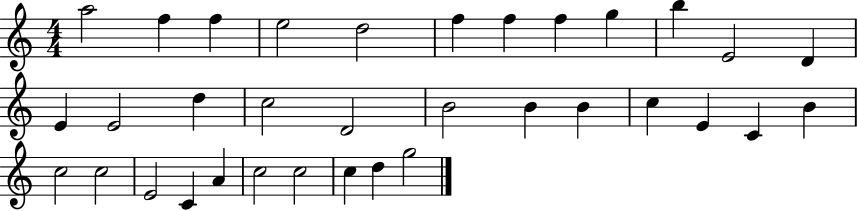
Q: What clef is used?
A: treble